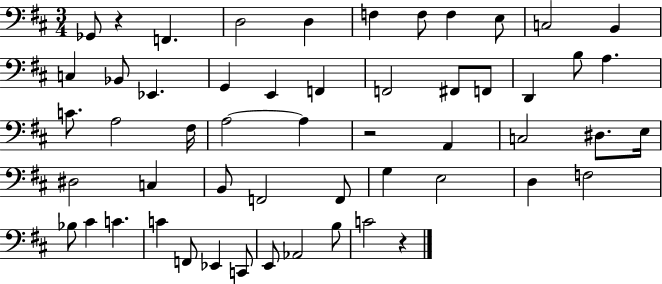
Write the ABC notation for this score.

X:1
T:
M:3/4
L:1/8
K:D clef=bass
_G,, z2 =F,,3 | D,4 D,2 | =F,2 =F, =F,2 E, | =C,4 B,,2 |
=C,2 _B,, _E,,3 | G,,2 E,,2 =F,,2 | =F,,4 ^F,, =F,, | D,,2 B, A,3 |
=C3/2 A,4 F,/2 | A,4- A,2 | z4 A,,2 | =C,4 ^D,3/2 E,/2 |
^D,4 =C,2 | B,, =F,,4 =F,, | G,2 E,4 | D,2 =F,4 |
_B, C2 =C3 | =C2 =F,, _E,,2 =C,, | E,, _A,,4 B, | =C4 z2 |]